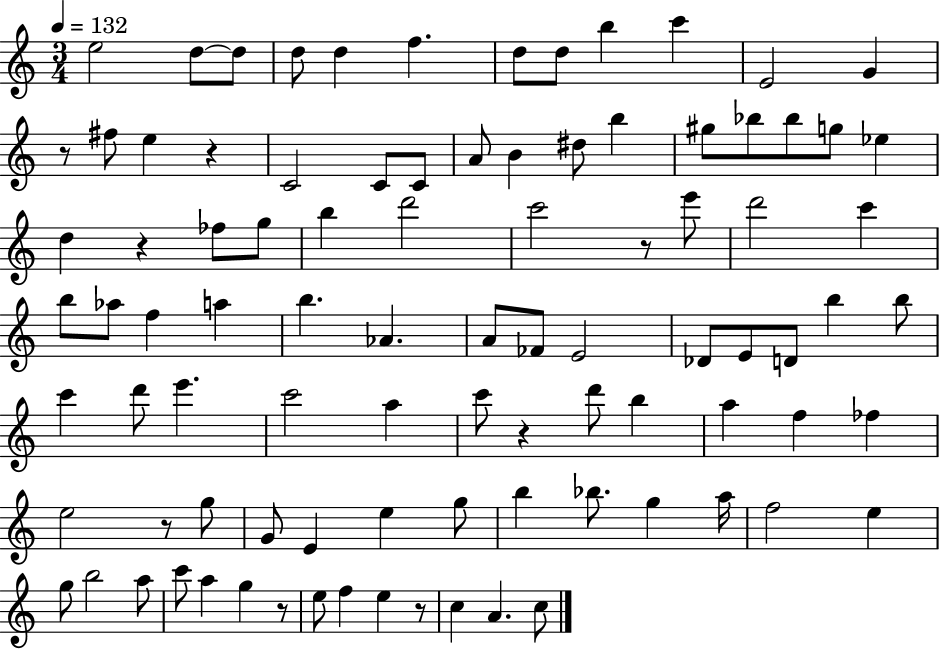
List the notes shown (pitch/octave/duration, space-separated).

E5/h D5/e D5/e D5/e D5/q F5/q. D5/e D5/e B5/q C6/q E4/h G4/q R/e F#5/e E5/q R/q C4/h C4/e C4/e A4/e B4/q D#5/e B5/q G#5/e Bb5/e Bb5/e G5/e Eb5/q D5/q R/q Fb5/e G5/e B5/q D6/h C6/h R/e E6/e D6/h C6/q B5/e Ab5/e F5/q A5/q B5/q. Ab4/q. A4/e Fb4/e E4/h Db4/e E4/e D4/e B5/q B5/e C6/q D6/e E6/q. C6/h A5/q C6/e R/q D6/e B5/q A5/q F5/q Fb5/q E5/h R/e G5/e G4/e E4/q E5/q G5/e B5/q Bb5/e. G5/q A5/s F5/h E5/q G5/e B5/h A5/e C6/e A5/q G5/q R/e E5/e F5/q E5/q R/e C5/q A4/q. C5/e